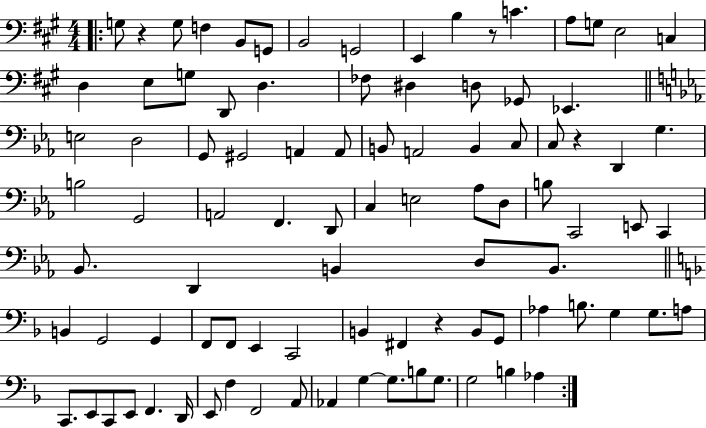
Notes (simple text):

G3/e R/q G3/e F3/q B2/e G2/e B2/h G2/h E2/q B3/q R/e C4/q. A3/e G3/e E3/h C3/q D3/q E3/e G3/e D2/e D3/q. Fb3/e D#3/q D3/e Gb2/e Eb2/q. E3/h D3/h G2/e G#2/h A2/q A2/e B2/e A2/h B2/q C3/e C3/e R/q D2/q G3/q. B3/h G2/h A2/h F2/q. D2/e C3/q E3/h Ab3/e D3/e B3/e C2/h E2/e C2/q Bb2/e. D2/q B2/q D3/e B2/e. B2/q G2/h G2/q F2/e F2/e E2/q C2/h B2/q F#2/q R/q B2/e G2/e Ab3/q B3/e. G3/q G3/e. A3/e C2/e. E2/e C2/e E2/e F2/q. D2/s E2/e F3/q F2/h A2/e Ab2/q G3/q G3/e. B3/e G3/e. G3/h B3/q Ab3/q